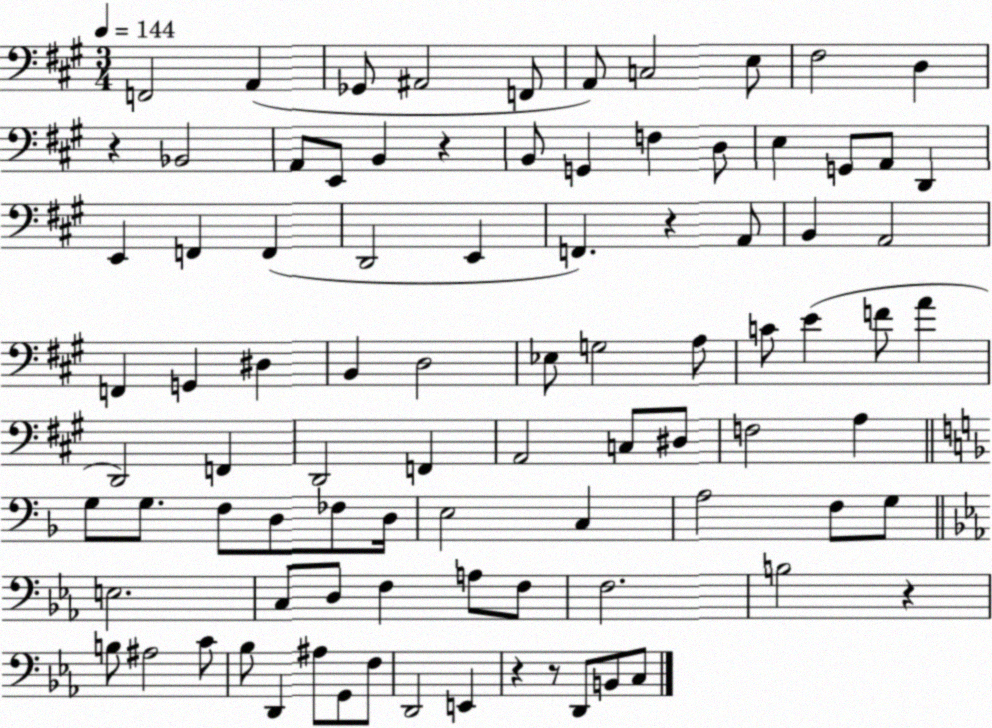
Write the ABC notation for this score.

X:1
T:
M:3/4
L:1/8
Q:1/4=144
K:A clef=bass
=F,,4 (A,,2 | _G,, ^A,,4 =F,, | A,,) =C,4 E, | F,4 D,2 |
z2 _B,,4 | A,, E,, B,,2 z2 | B,, =G,,2 =F,2 D, | E,2 =G,, A,, D,,2 |
E,,2 =F,,2 (=F,,2 | D,,4 E,,2 | =F,,3) z2 A,, | B,,2 A,,4 |
=F,,2 =G,,2 ^D,2 | B,,2 D,4 | _E, =G,4 A, | =C (E2 =F A2 |
D,,4) =F,,2 | D,,4 =F,,2 | A,,4 =C, ^D, | =F,4 A,2 ||
K:F clef=bass
G, G,3/2 F, D, _F, D,/2 | E,4 C,2 | A,4 F, G, ||
K:Eb clef=bass
=E,6 | C, D, F,2 =A, F, | F,6 | =B,4 z2 |
=B, ^A,4 C | B, D,,2 ^A, G,, F, | D,,4 =E,,2 | z2 z D,, =B,, C, |]